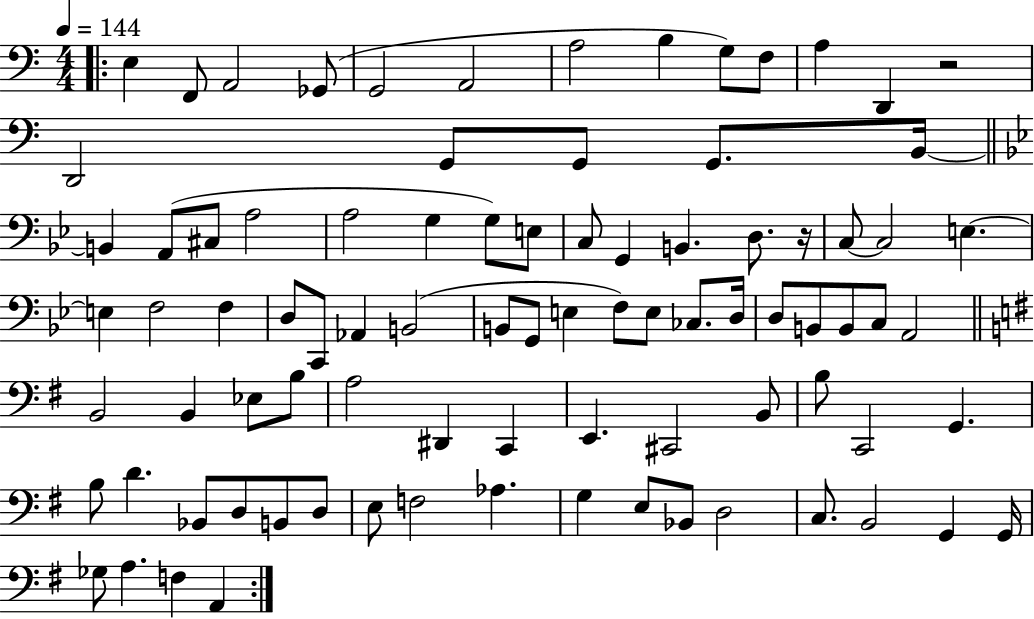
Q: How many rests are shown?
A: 2